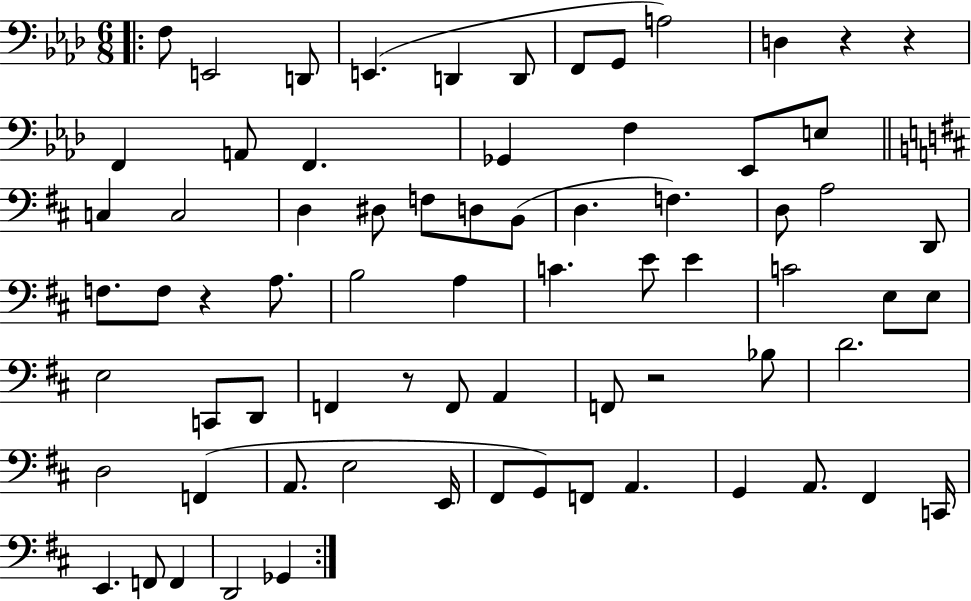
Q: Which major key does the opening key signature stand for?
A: Ab major